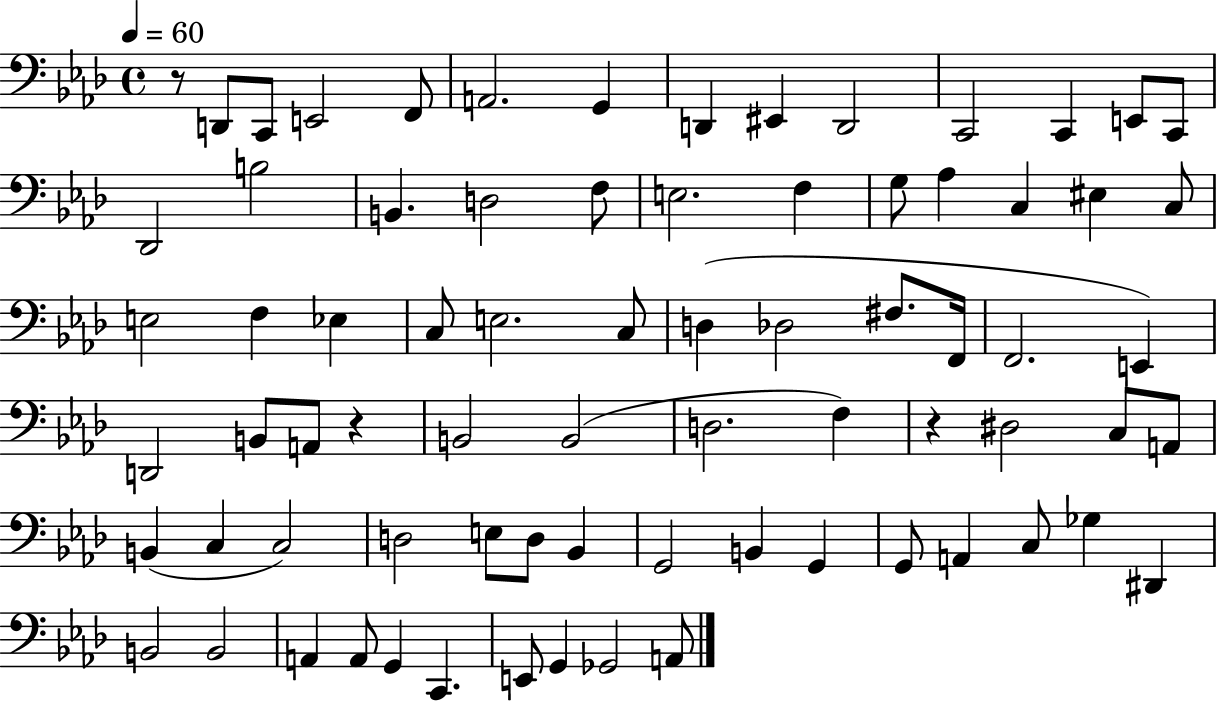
{
  \clef bass
  \time 4/4
  \defaultTimeSignature
  \key aes \major
  \tempo 4 = 60
  r8 d,8 c,8 e,2 f,8 | a,2. g,4 | d,4 eis,4 d,2 | c,2 c,4 e,8 c,8 | \break des,2 b2 | b,4. d2 f8 | e2. f4 | g8 aes4 c4 eis4 c8 | \break e2 f4 ees4 | c8 e2. c8 | d4( des2 fis8. f,16 | f,2. e,4) | \break d,2 b,8 a,8 r4 | b,2 b,2( | d2. f4) | r4 dis2 c8 a,8 | \break b,4( c4 c2) | d2 e8 d8 bes,4 | g,2 b,4 g,4 | g,8 a,4 c8 ges4 dis,4 | \break b,2 b,2 | a,4 a,8 g,4 c,4. | e,8 g,4 ges,2 a,8 | \bar "|."
}